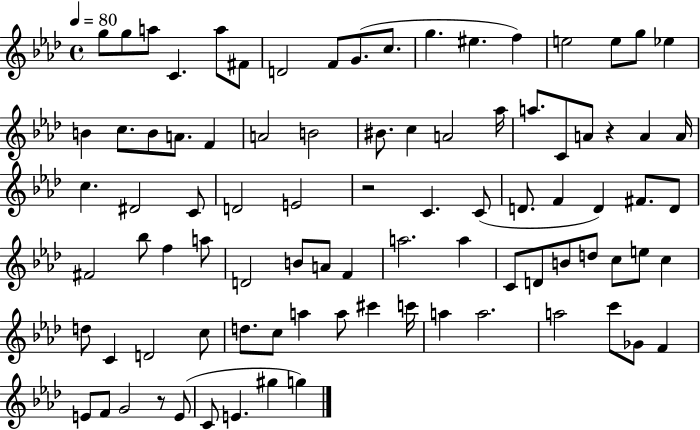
X:1
T:
M:C
L:1/8
Q:1/4=80
K:Ab
g g =a C3 =a ^F | =D4 F (G3/2 c3/2 | g3 ^e3 f2) | =e4 =e g _e2 |
=B2 c3/2 =B =A3/2 F2 | =A4 =B4 | ^B3/2 c2 =A4 _a/2 | =a3/2 C =A z2 =A2 =A/2 |
c3 ^D4 C | =D4 =E4 | z4 C3 (C | =D3/2 F2 =D2) ^F3/2 =D |
^F4 b =f2 =a | =D4 =B =A F2 | =a6 =a2 | C =D =B =d c =e c2 |
=d C2 =D4 c | =d3/2 c =a2 =a ^c'2 =c'/2 | =a2 =a6 | =a4 c' _G F2 |
=E F G4 z (=E | C =E3 ^g2 =g2) |]